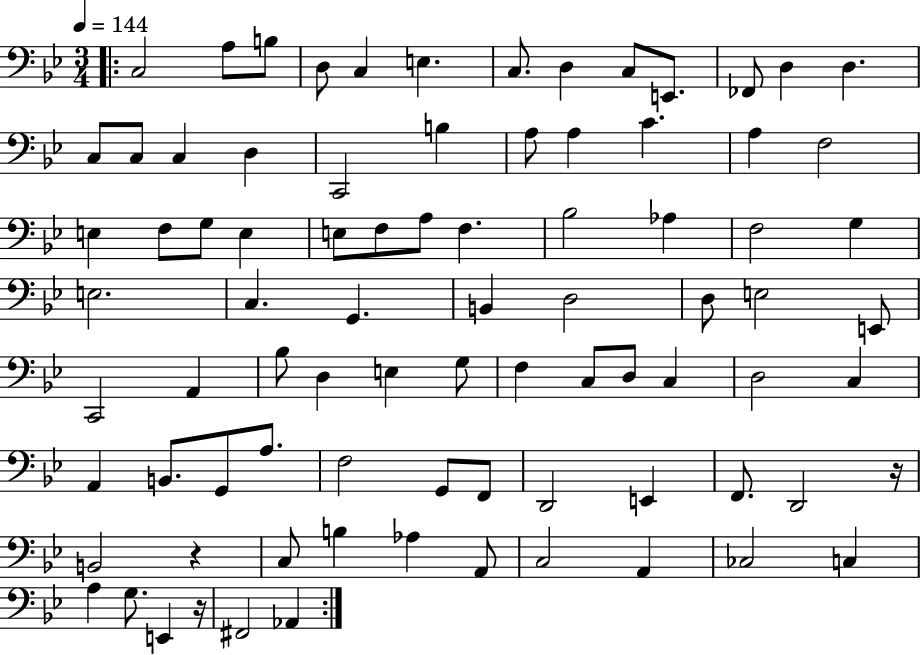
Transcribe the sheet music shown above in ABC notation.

X:1
T:
M:3/4
L:1/8
Q:1/4=144
K:Bb clef=bass
|: C,4 A, =B, | D, C,2 =E,3 | C,3/2 D,2 C, =E,,3/2 | _F,, D,2 D,3 |
C, C, C,2 D,2 | C,,4 =B,2 | A, A,2 C3 | A,2 F,4 |
=E,2 F, G, =E,2 | =E, F, A, F,3 | B,4 _A,2 | F,4 G,2 |
=E,6 | C,3 G,,3 | =B,,2 D,4 | D, =E,4 =E,, |
C,,4 A,,2 | B, D,2 =E,2 G, | F,2 C, D, C,2 | D,4 C,2 |
A,,2 =B,,3/2 G,, A,3/2 | F,4 G,, F,, | D,,4 =E,,2 | F,,3/2 D,,4 z/2 |
=B,,4 z2 | C, =B,2 _A,2 =A,, | C,4 A,,2 | _C,4 =C,2 |
A,2 G,3/2 =E,,2 z/2 | ^F,,4 _A,,2 :|